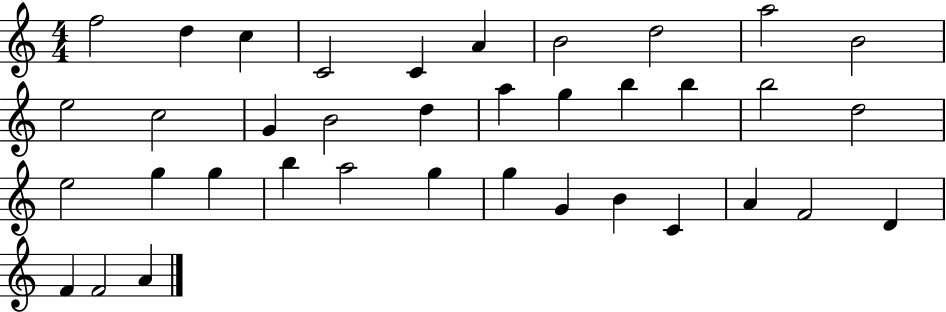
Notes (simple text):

F5/h D5/q C5/q C4/h C4/q A4/q B4/h D5/h A5/h B4/h E5/h C5/h G4/q B4/h D5/q A5/q G5/q B5/q B5/q B5/h D5/h E5/h G5/q G5/q B5/q A5/h G5/q G5/q G4/q B4/q C4/q A4/q F4/h D4/q F4/q F4/h A4/q